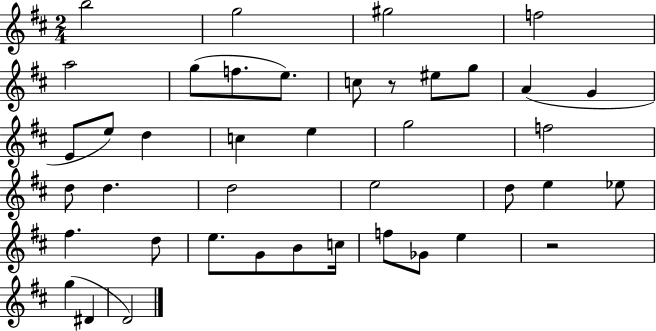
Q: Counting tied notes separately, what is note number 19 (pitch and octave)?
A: G5